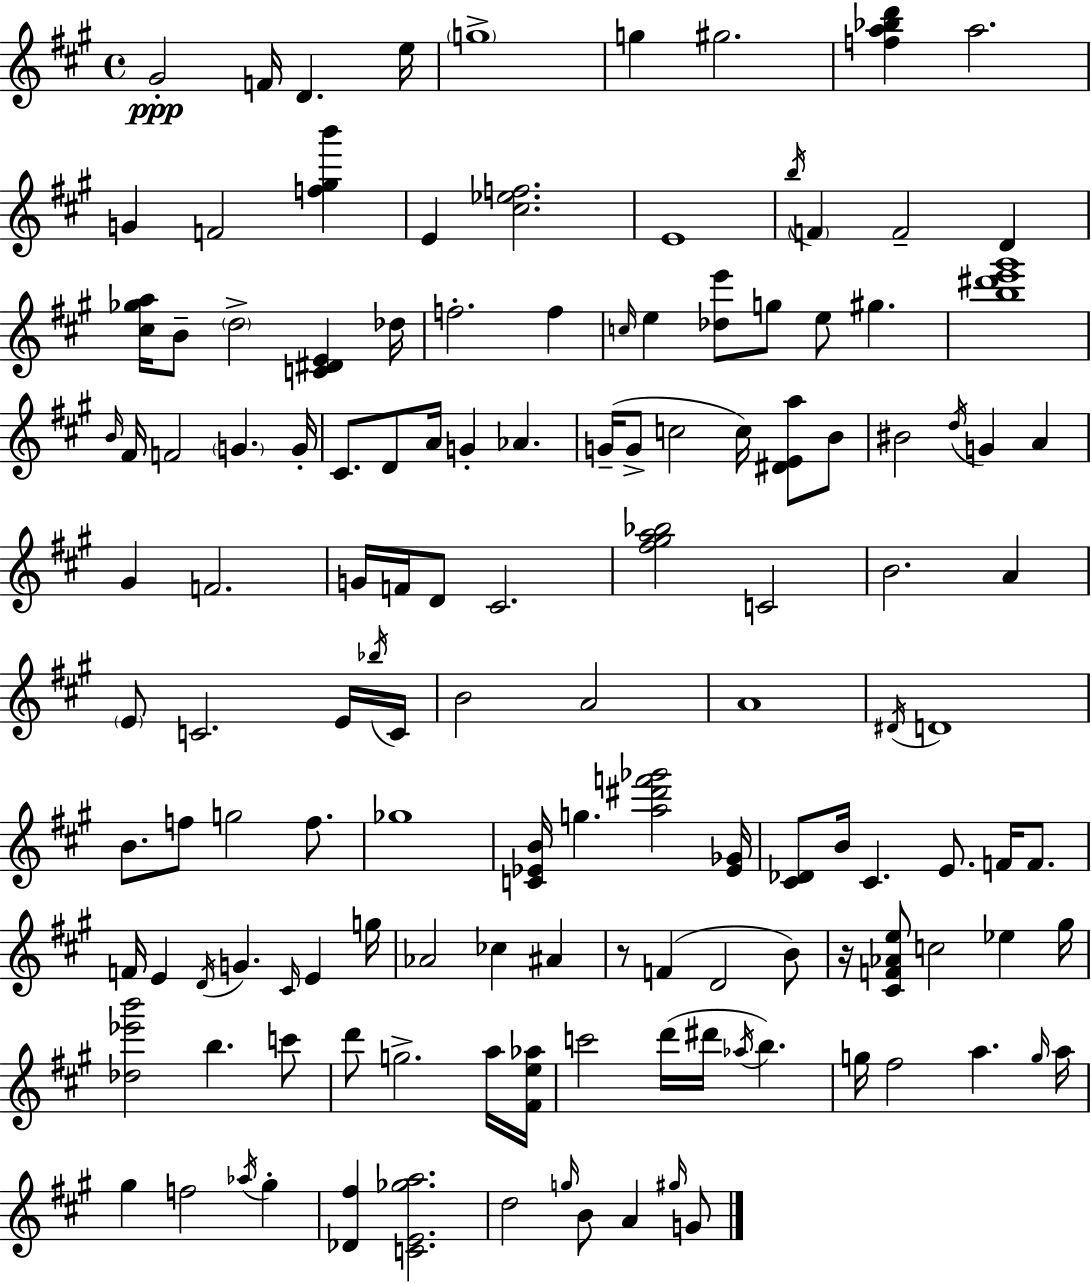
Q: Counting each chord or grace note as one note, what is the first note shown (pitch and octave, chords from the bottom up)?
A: G#4